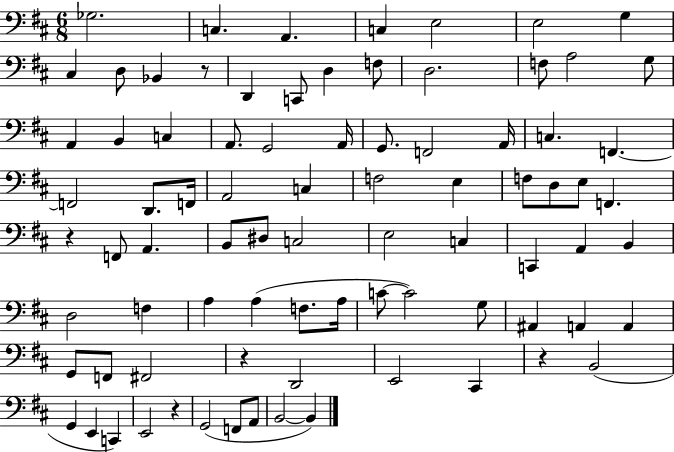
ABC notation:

X:1
T:
M:6/8
L:1/8
K:D clef=bass
_G,6 | =C,3 A,,3 | =C,2 E,4 | E,4 G,2 |
C,2 D, _B,,2 z | D,,2 =C,, D,2 =F, | D,6 | =F, A,4 G, |
A,,2 B,,2 =C,2 | A,,3/2 G,,4 A,,/2 | G,,3/2 =F,,4 A,,/2 | =C,3 =F,,3- |
=F,,4 D,,3/2 =F,,/2 | A,,4 =C,2 | =F,4 E,2 | =F, D, E, =F,,3 |
z2 =F,, A,,3 | B,, ^D, =C,4 | E,4 =C,2 | =C,,2 A,,2 B,,2 |
D,4 =F,2 | A,2 (A,2 =F,3/2 A,/2 | =C- =C4) G, | ^A,,2 =A,,2 =A,,2 |
G,, =F,, ^F,,4 | z2 D,,4 | E,,4 C,,2 | z2 (B,,4 |
G,,2 E,,2 =C,,2) | E,,4 z2 | (G,,4 =F,, A,, | B,,4- B,,2) |]